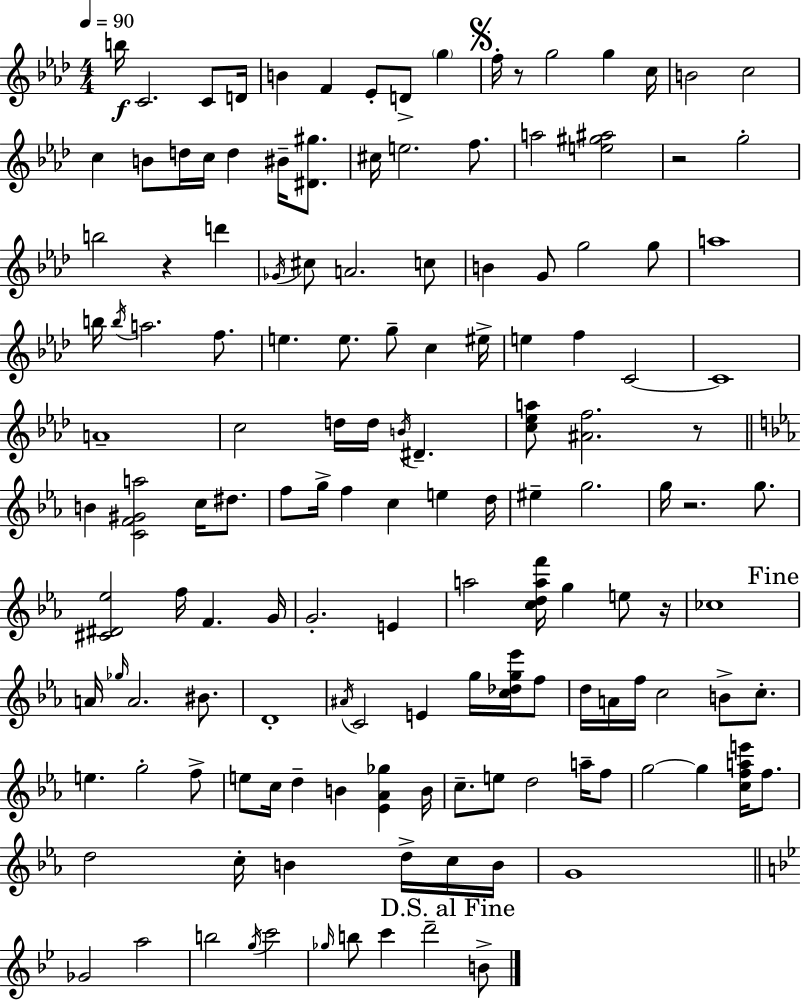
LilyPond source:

{
  \clef treble
  \numericTimeSignature
  \time 4/4
  \key f \minor
  \tempo 4 = 90
  b''16\f c'2. c'8 d'16 | b'4 f'4 ees'8-. d'8-> \parenthesize g''4 | \mark \markup { \musicglyph "scripts.segno" } f''16-. r8 g''2 g''4 c''16 | b'2 c''2 | \break c''4 b'8 d''16 c''16 d''4 bis'16-- <dis' gis''>8. | cis''16 e''2. f''8. | a''2 <e'' gis'' ais''>2 | r2 g''2-. | \break b''2 r4 d'''4 | \acciaccatura { ges'16 } cis''8 a'2. c''8 | b'4 g'8 g''2 g''8 | a''1 | \break b''16 \acciaccatura { b''16 } a''2. f''8. | e''4. e''8. g''8-- c''4 eis''16-> | e''4 f''4 c'2~ | c'1 | \break a'1-- | c''2 d''16 d''16 \acciaccatura { b'16 } dis'4.-- | <c'' ees'' a''>8 <ais' f''>2. r8 | \bar "||" \break \key ees \major b'4 <c' f' gis' a''>2 c''16 dis''8. | f''8 g''16-> f''4 c''4 e''4 d''16 | eis''4-- g''2. | g''16 r2. g''8. | \break <cis' dis' ees''>2 f''16 f'4. g'16 | g'2.-. e'4 | a''2 <c'' d'' a'' f'''>16 g''4 e''8 r16 | ces''1 | \break \once \override Score.RehearsalMark.break-visibility = #begin-of-line-invisible \once \override Score.RehearsalMark.self-alignment-X = #RIGHT \mark "Fine" a'16 \grace { ges''16 } a'2. bis'8. | d'1-. | \acciaccatura { ais'16 } c'2 e'4 g''16 <c'' des'' g'' ees'''>16 f''8 | d''16 a'16 f''16 c''2 b'8-> c''8.-. | \break e''4. g''2-. f''8-> | e''8 c''16 d''4-- b'4 <ees' aes' ges''>4 b'16 | c''8.-- e''8 d''2 a''16-- f''8 | g''2~ g''4 <c'' f'' a'' e'''>16 f''8. | \break d''2 c''16-. b'4 d''16-> c''16 b'16 | g'1 | \bar "||" \break \key g \minor ges'2 a''2 | b''2 \acciaccatura { g''16 } c'''2 | \grace { ges''16 } b''8 c'''4 d'''2-- b'8-> | \once \override Score.RehearsalMark.break-visibility = #begin-of-line-invisible \once \override Score.RehearsalMark.self-alignment-X = #RIGHT \mark "D.S. al Fine" \bar "|."
}